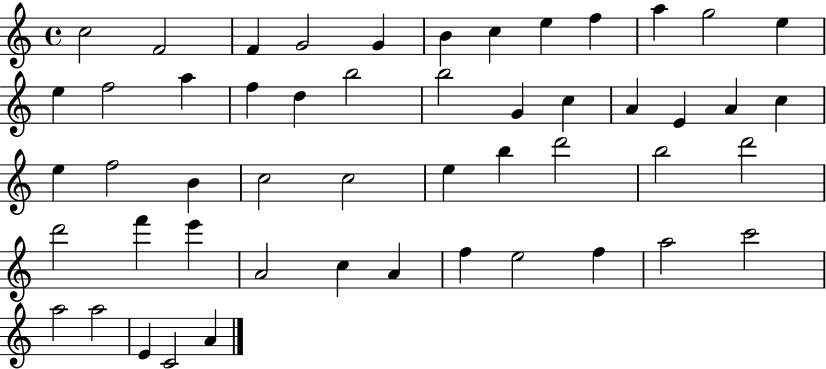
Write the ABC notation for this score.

X:1
T:
M:C
L:1/8
K:C
c4 F4 | F2 G4 G2 | B2 c2 e2 f2 | a2 g4 e2 |
e2 f4 a2 | f2 d2 b4 | b4 G2 c2 | A2 E2 A2 c2 |
e2 f4 B2 | c4 c4 | e2 b2 d'4 | b4 d'4 |
d'4 f'2 e'2 | A4 c2 A2 | f2 e4 f2 | a4 c'4 |
a4 a4 | E2 C4 A2 |]